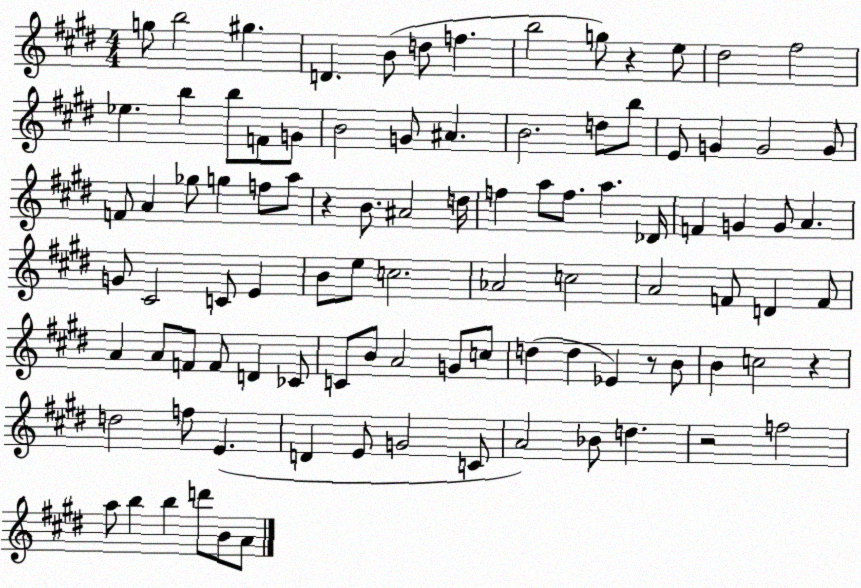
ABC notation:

X:1
T:
M:4/4
L:1/8
K:E
=g b4 ^g3 | =D3 (B =d =f3 | b4 =g) z2 e | d4 f4 |
_e3 b2 b =F =G | B4 =G ^A3 | B6 =d b | E =G2 =G4 =G |
=F A2 _g =g2 =f a | z2 B3/2 ^A4 =d/2 | =f2 a =f3/2 a3 _D/2 | =F2 =G2 =G A3 |
=G C4 =C E2 | B e =c6 | _A4 =c4 | A4 =F =D2 =F |
A2 A =F =F =D2 _C | =C B A4 =G =c | (=d2 =d2 _E2) z B | B2 =c4 z2 |
=d4 =f (E3 | =D2 E =G4 =C | A4) _B =d3 | z4 =f4 |
a b2 b2 =d' B A |]